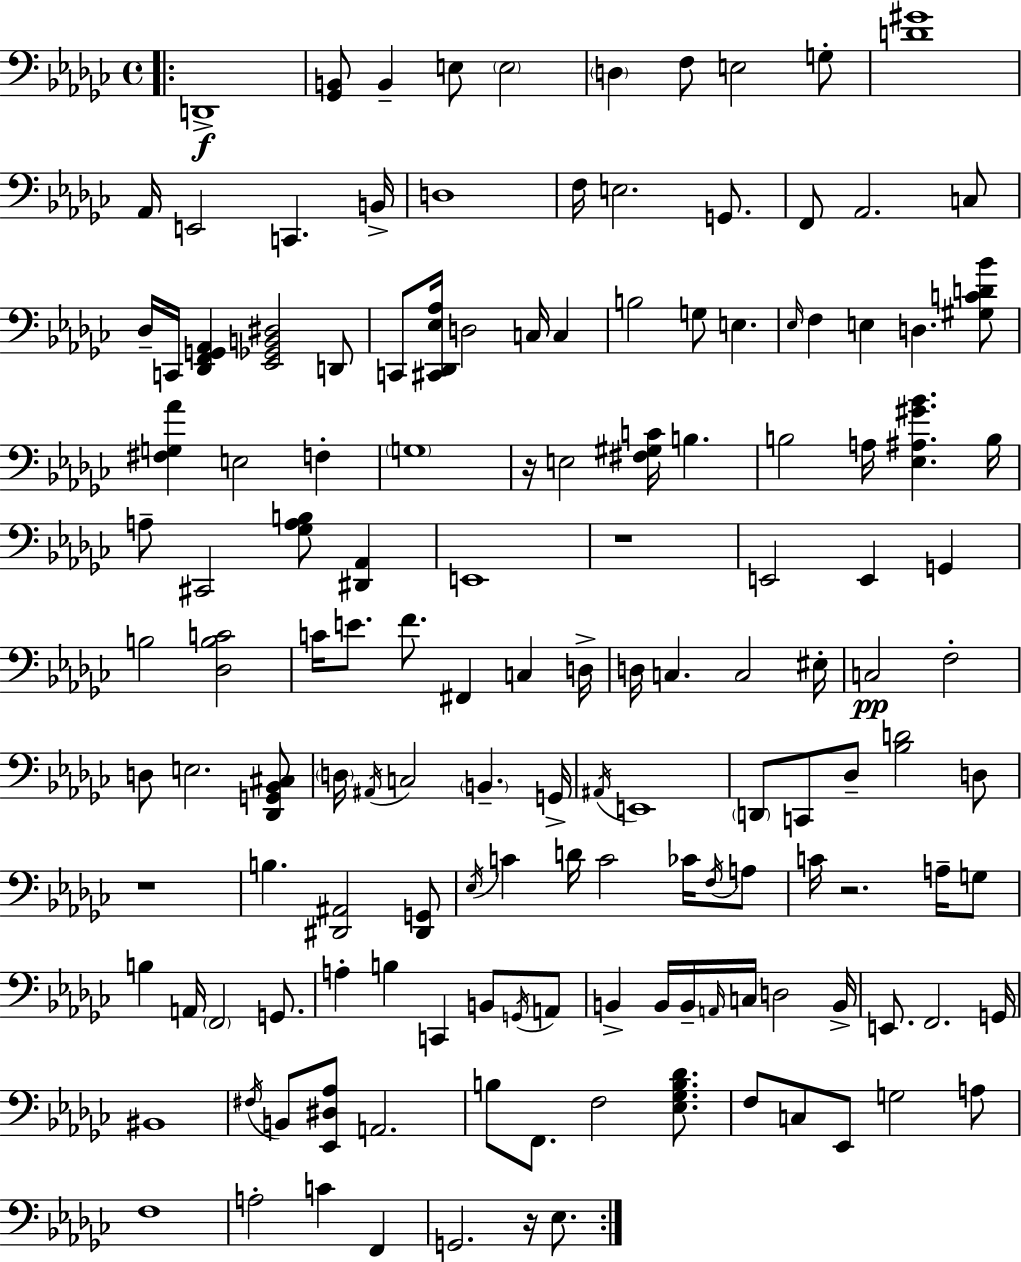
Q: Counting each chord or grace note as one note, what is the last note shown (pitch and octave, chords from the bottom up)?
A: Eb3